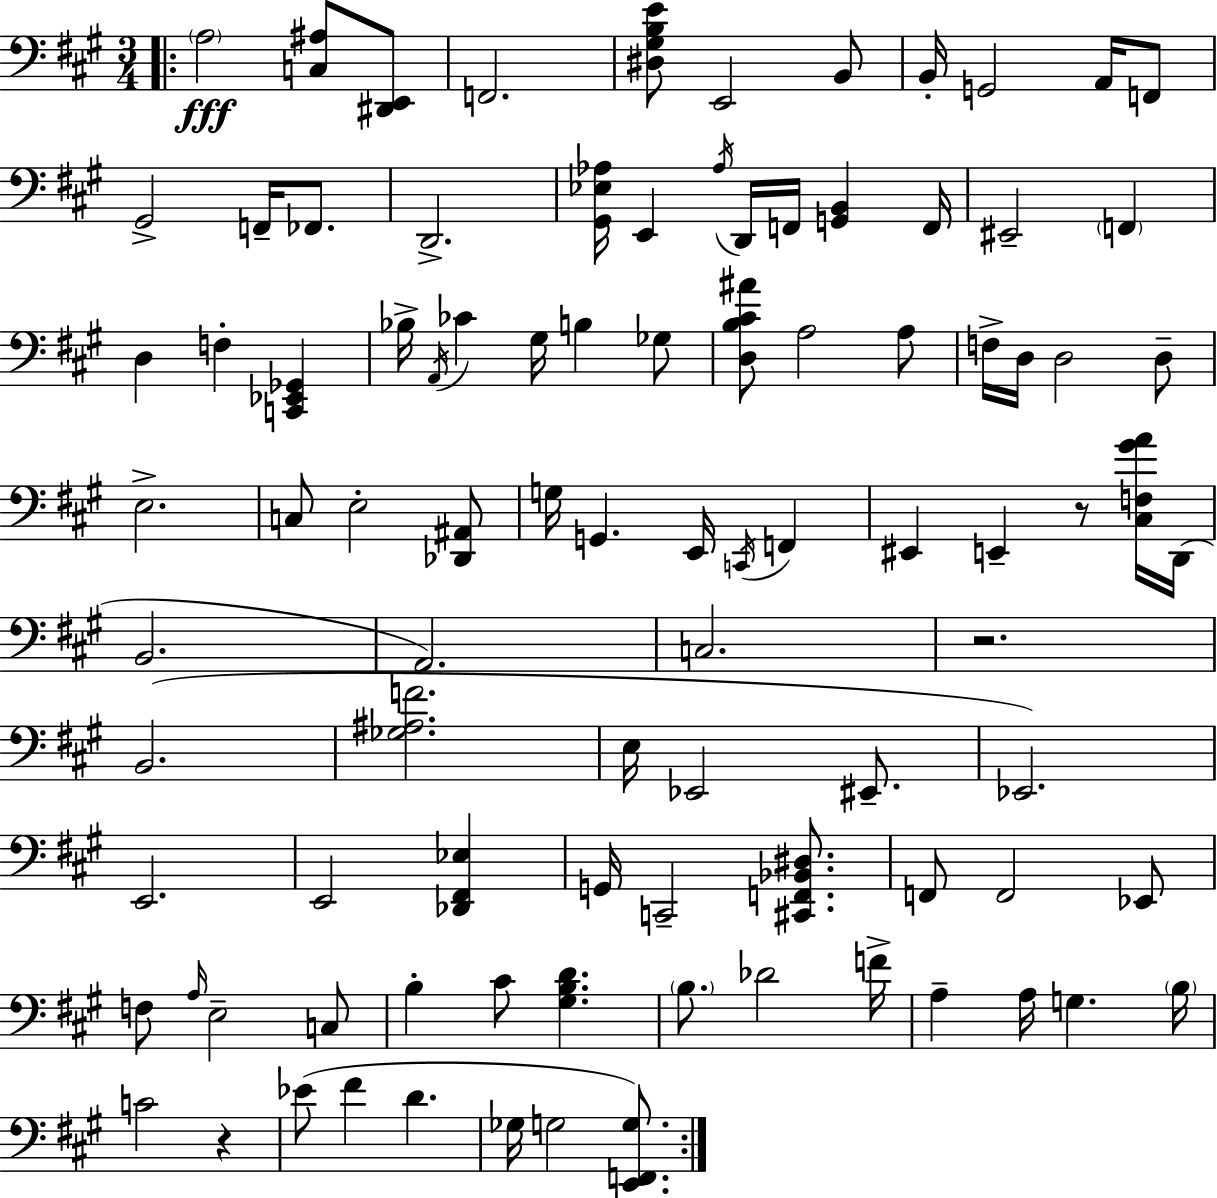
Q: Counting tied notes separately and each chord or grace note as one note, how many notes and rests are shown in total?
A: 95